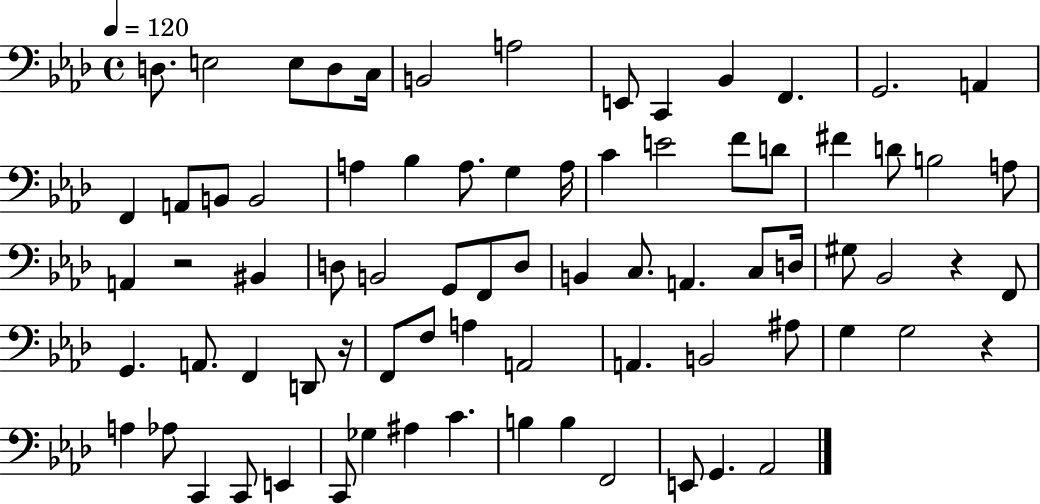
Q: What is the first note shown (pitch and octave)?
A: D3